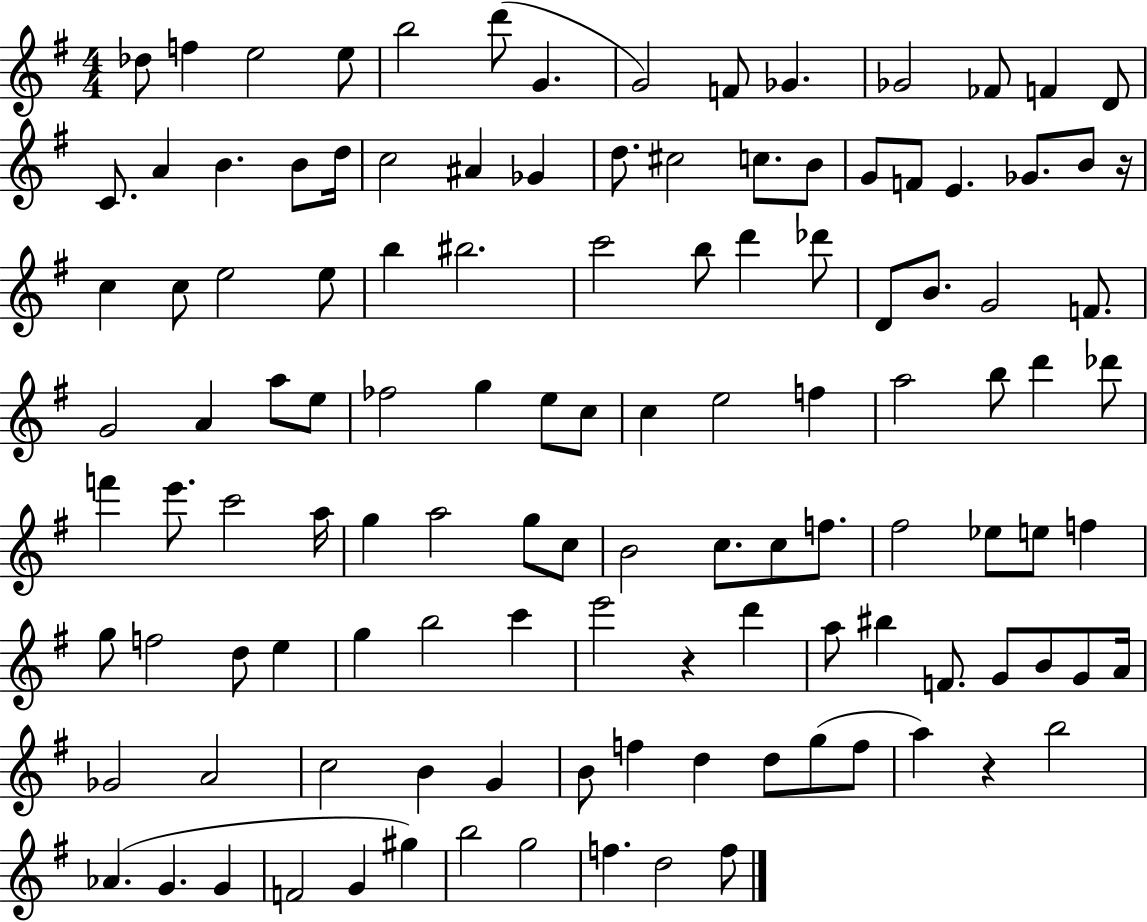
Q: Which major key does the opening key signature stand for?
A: G major